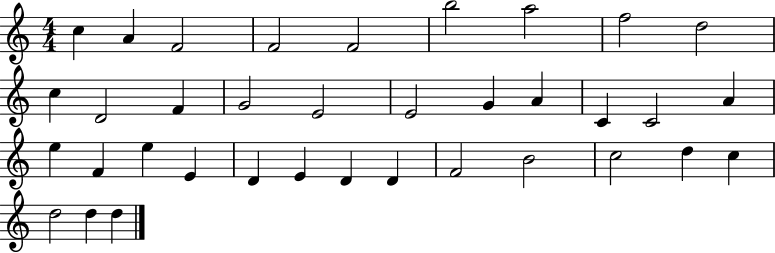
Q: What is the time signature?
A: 4/4